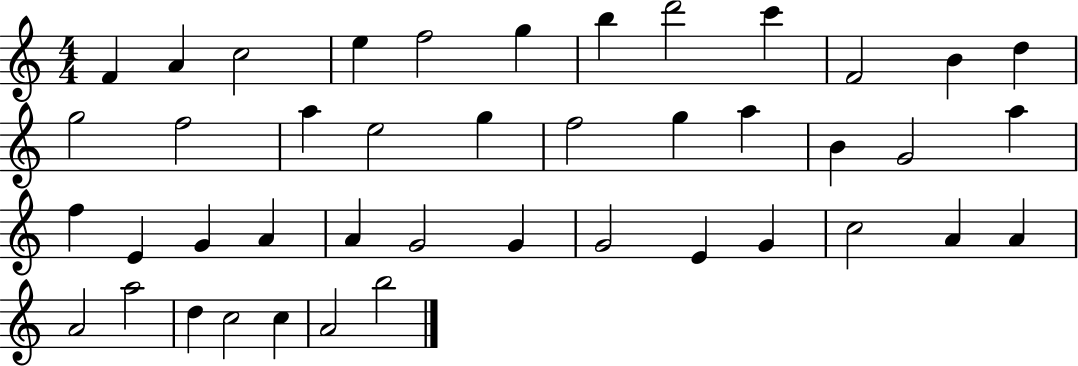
F4/q A4/q C5/h E5/q F5/h G5/q B5/q D6/h C6/q F4/h B4/q D5/q G5/h F5/h A5/q E5/h G5/q F5/h G5/q A5/q B4/q G4/h A5/q F5/q E4/q G4/q A4/q A4/q G4/h G4/q G4/h E4/q G4/q C5/h A4/q A4/q A4/h A5/h D5/q C5/h C5/q A4/h B5/h